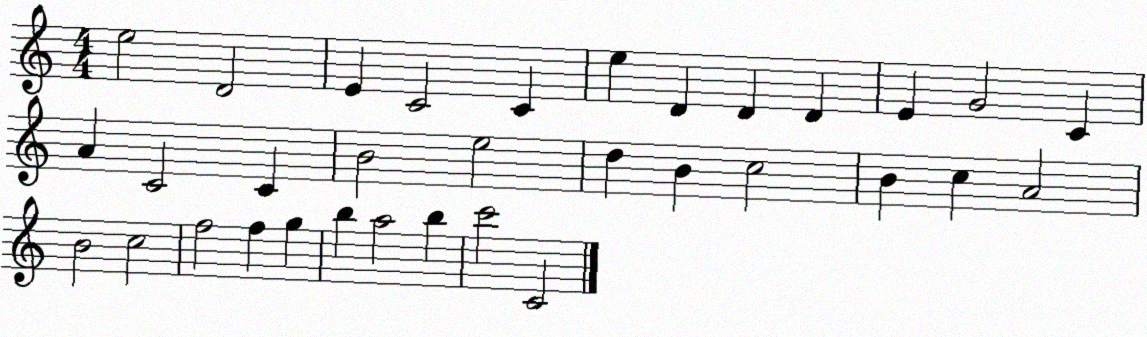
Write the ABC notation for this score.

X:1
T:
M:4/4
L:1/8
K:C
e4 D4 | E2 C4 C2 | e2 D2 D2 D2 | E2 G4 C2 |
A2 C4 C2 | B4 e4 | d2 B2 c4 | B2 c2 A4 |
B4 c4 | f4 f2 g2 | b2 a4 b2 | c'4 C4 |]